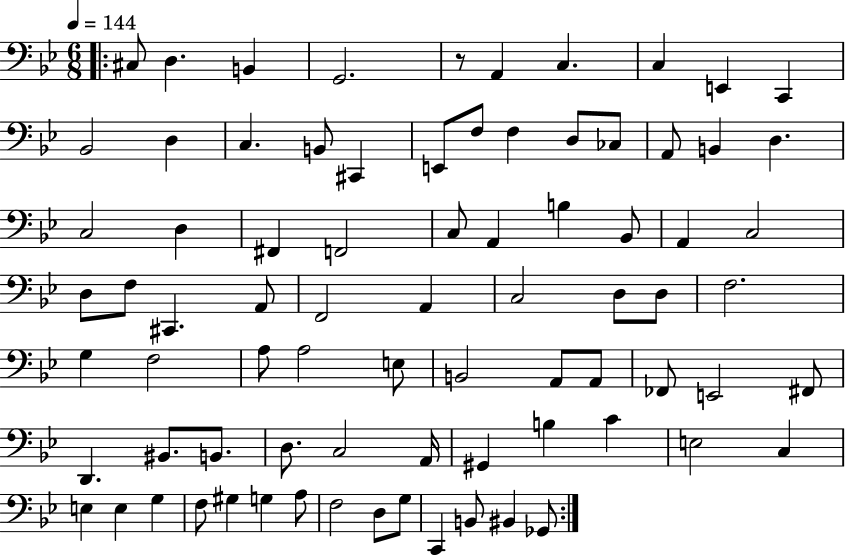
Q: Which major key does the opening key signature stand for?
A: Bb major